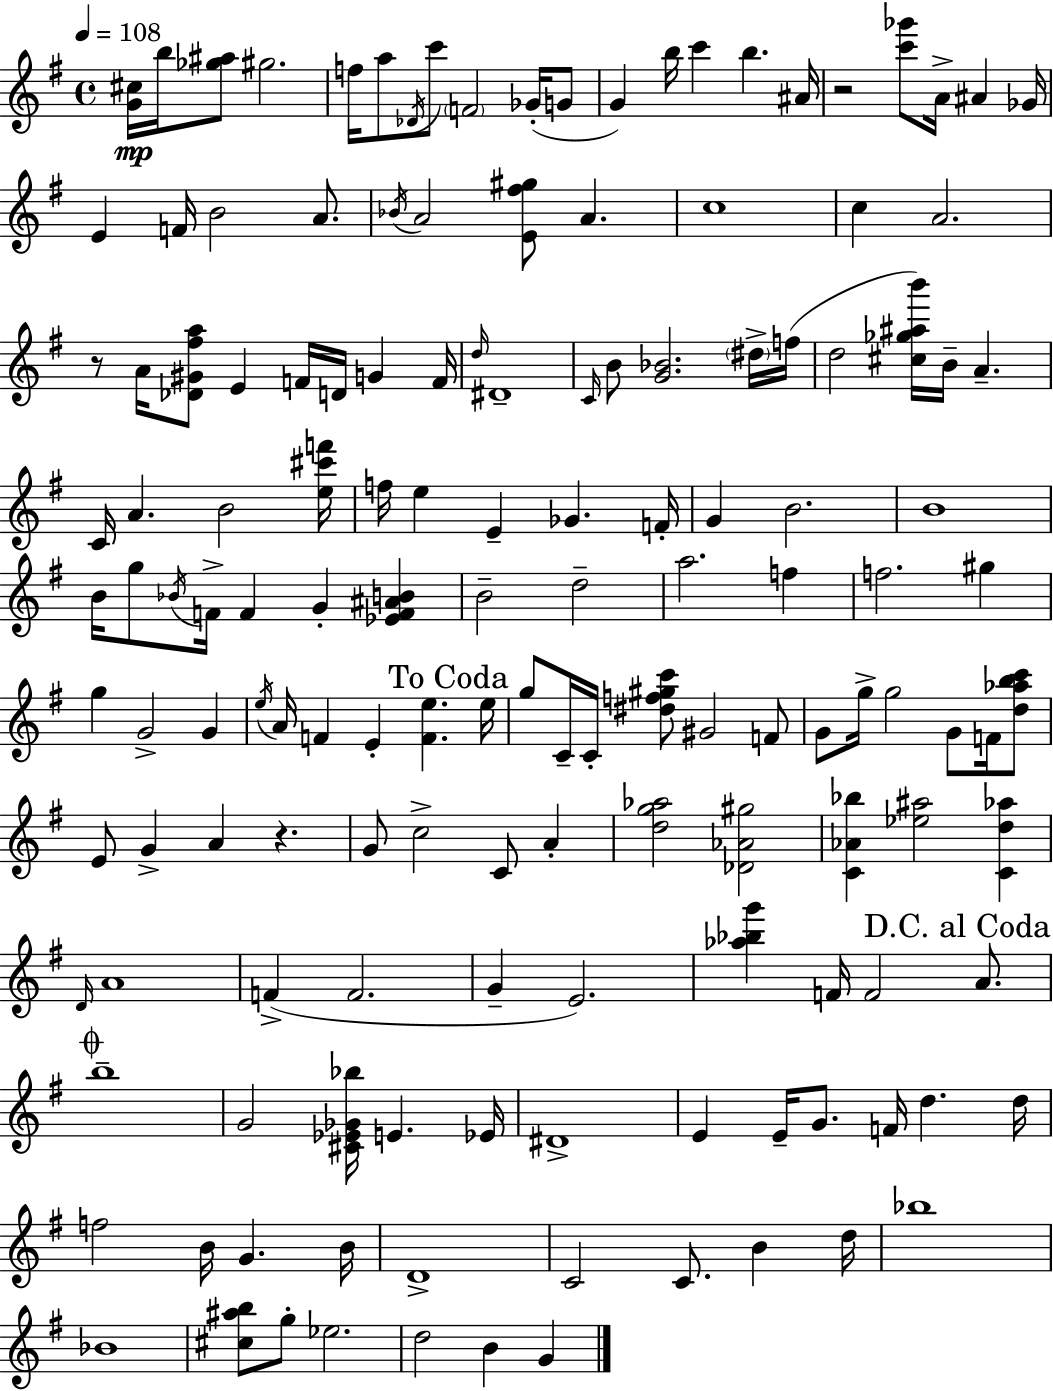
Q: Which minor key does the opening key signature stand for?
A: E minor